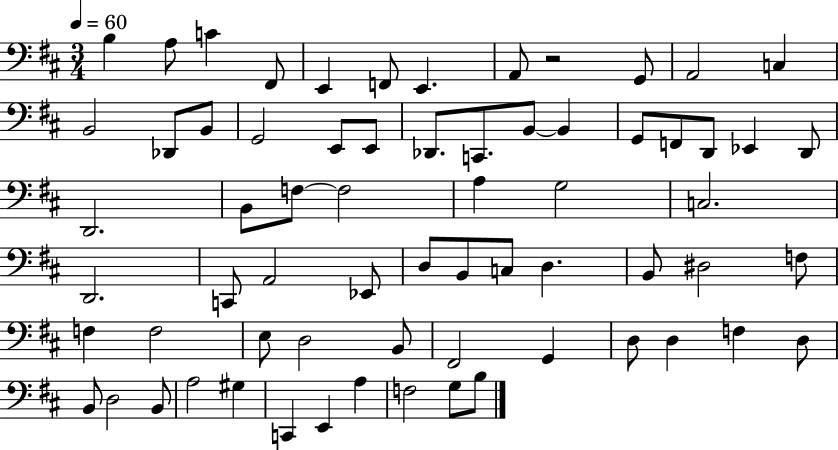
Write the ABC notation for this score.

X:1
T:
M:3/4
L:1/8
Q:1/4=60
K:D clef=bass
B,2 A, =C2 F,, | E,,2 =F,, E,,3 | A,, z4 G,, | A,,4 =C,2 |
B,,4 _D,, B,, | G,,4 E,, E,, | _D,,3/2 =C,,3/2 B,,- B,,2 | G,, =F,, D,, _E,,2 D,, |
D,,6 | B,, =F,- =F,4 | A,2 G,4 | =C,6 |
D,,6 | =C,, A,,4 _E,, | D, B,, =C, D,3 | B,, ^D,4 =F, |
=F,2 =F,4 | E, D,4 B,, | F,,4 G,,2 | D, D,2 =F,2 D, |
B,, D,4 B,, | A,4 ^G,2 | =C,,2 E,,2 A,2 | =F,4 G, B, |]